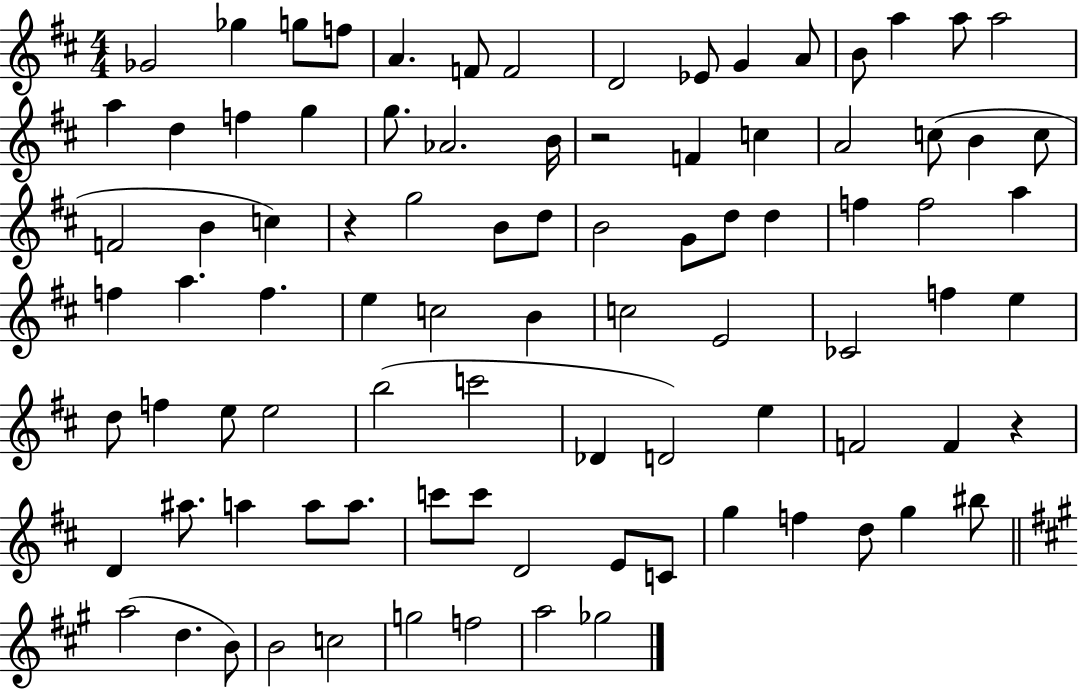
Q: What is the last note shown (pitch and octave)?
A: Gb5